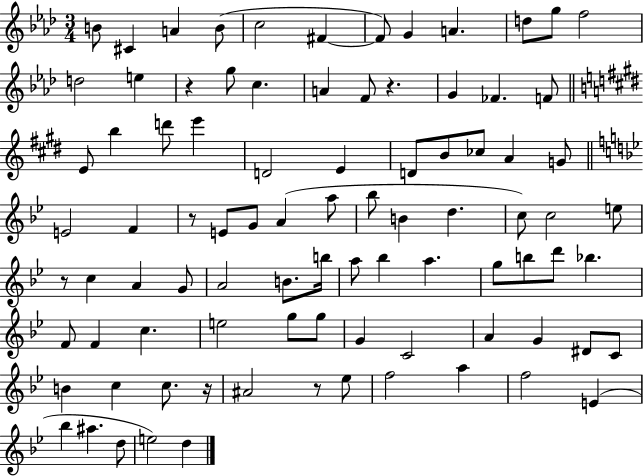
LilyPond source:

{
  \clef treble
  \numericTimeSignature
  \time 3/4
  \key aes \major
  b'8 cis'4 a'4 b'8( | c''2 fis'4~ | fis'8) g'4 a'4. | d''8 g''8 f''2 | \break d''2 e''4 | r4 g''8 c''4. | a'4 f'8 r4. | g'4 fes'4. f'8 | \break \bar "||" \break \key e \major e'8 b''4 d'''8 e'''4 | d'2 e'4 | d'8 b'8 ces''8 a'4 g'8 | \bar "||" \break \key g \minor e'2 f'4 | r8 e'8 g'8 a'4( a''8 | bes''8 b'4 d''4. | c''8) c''2 e''8 | \break r8 c''4 a'4 g'8 | a'2 b'8. b''16 | a''8 bes''4 a''4. | g''8 b''8 d'''8 bes''4. | \break f'8 f'4 c''4. | e''2 g''8 g''8 | g'4 c'2 | a'4 g'4 dis'8 c'8 | \break b'4 c''4 c''8. r16 | ais'2 r8 ees''8 | f''2 a''4 | f''2 e'4( | \break bes''4 ais''4. d''8 | e''2) d''4 | \bar "|."
}